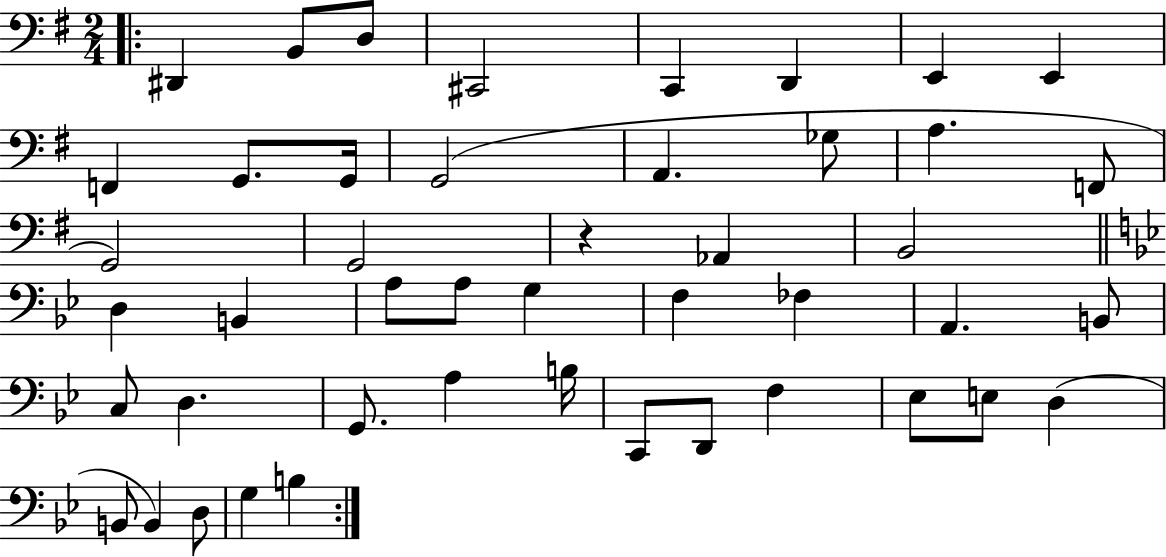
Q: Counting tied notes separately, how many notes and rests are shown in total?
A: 46